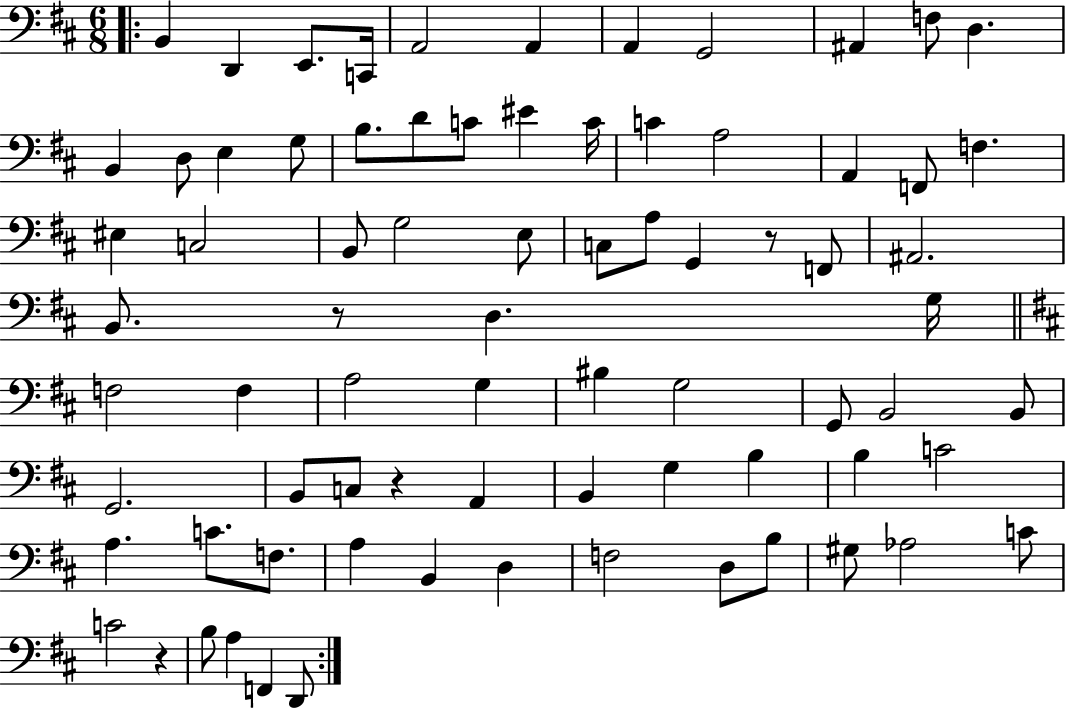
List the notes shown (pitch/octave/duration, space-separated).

B2/q D2/q E2/e. C2/s A2/h A2/q A2/q G2/h A#2/q F3/e D3/q. B2/q D3/e E3/q G3/e B3/e. D4/e C4/e E#4/q C4/s C4/q A3/h A2/q F2/e F3/q. E#3/q C3/h B2/e G3/h E3/e C3/e A3/e G2/q R/e F2/e A#2/h. B2/e. R/e D3/q. G3/s F3/h F3/q A3/h G3/q B#3/q G3/h G2/e B2/h B2/e G2/h. B2/e C3/e R/q A2/q B2/q G3/q B3/q B3/q C4/h A3/q. C4/e. F3/e. A3/q B2/q D3/q F3/h D3/e B3/e G#3/e Ab3/h C4/e C4/h R/q B3/e A3/q F2/q D2/e